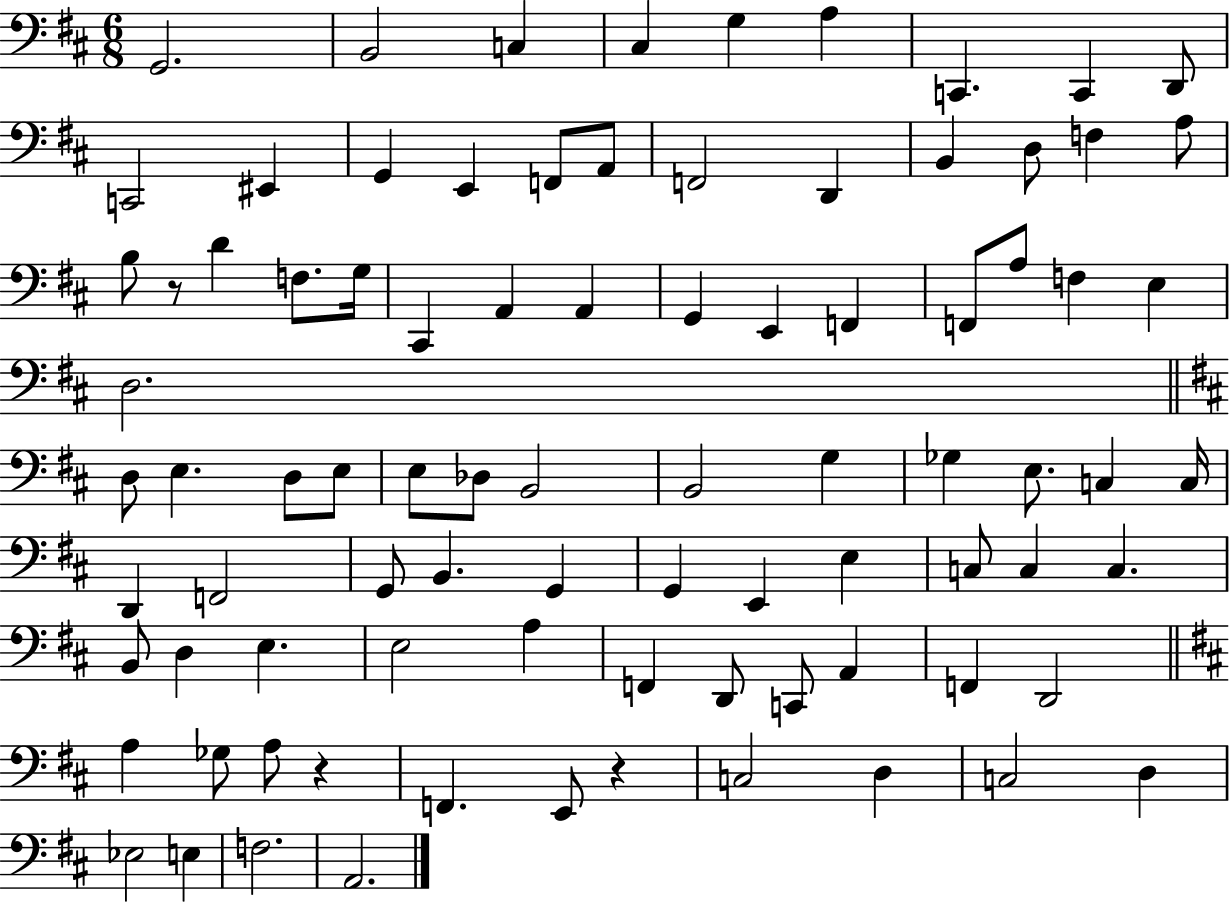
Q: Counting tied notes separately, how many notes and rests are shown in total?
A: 87